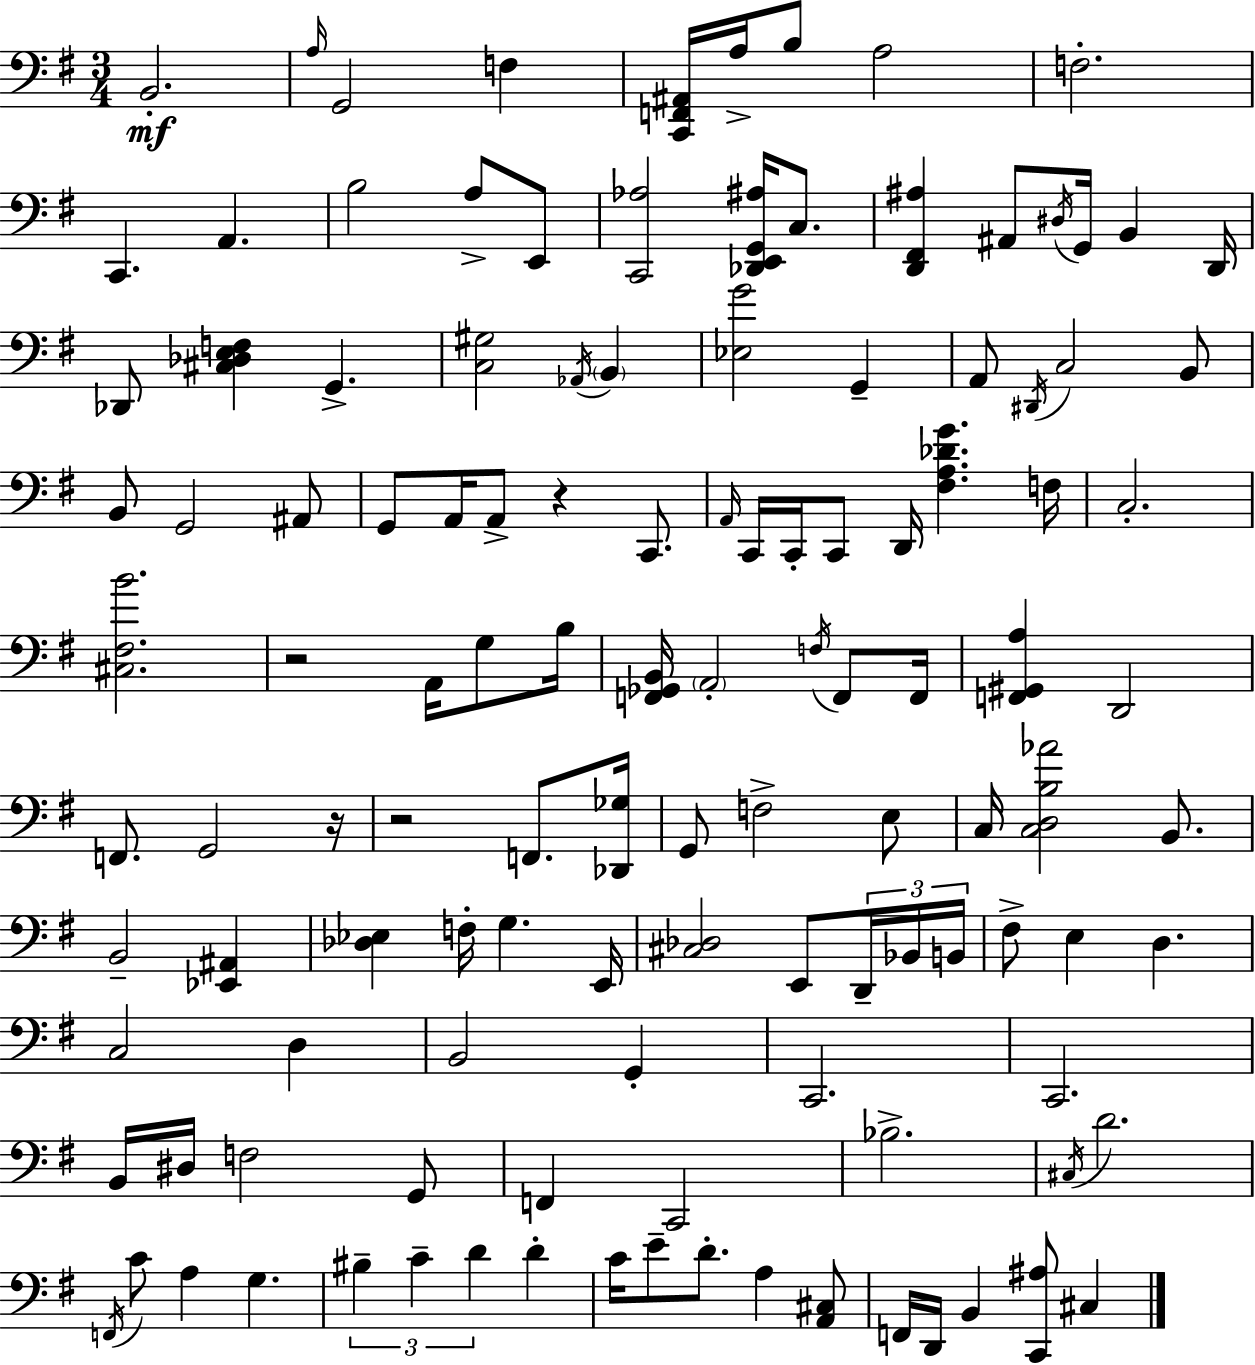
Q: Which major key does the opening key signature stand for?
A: G major